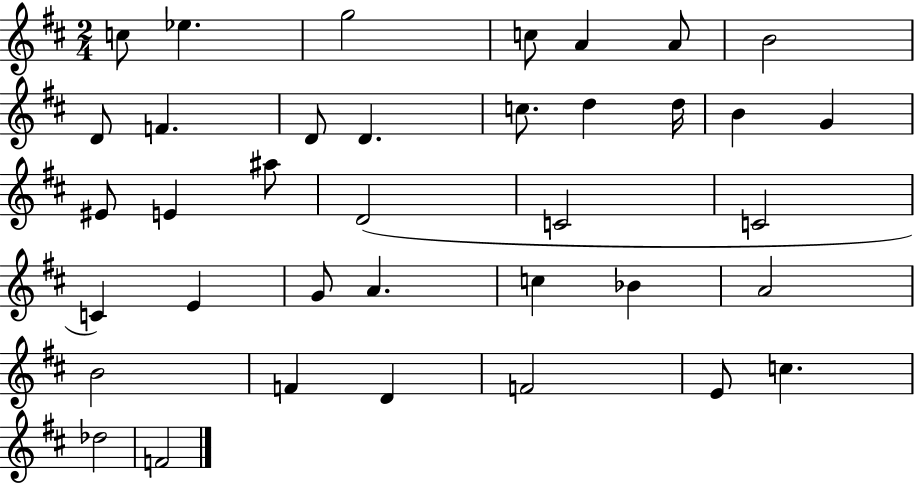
X:1
T:
M:2/4
L:1/8
K:D
=c _e3 | g4 | =c A2 A | B4 |
D =F3 | D D3 | =c3/2 d2 d/2 | B2 G2 |
^E =E2 ^a | (D4 | =C4 | =C4 |
=C2) E2 | G A3 | =c2 _B2 | A4 |
B4 | =F2 D2 | =F4 | E =c3 |
_d4 | =F4 |]